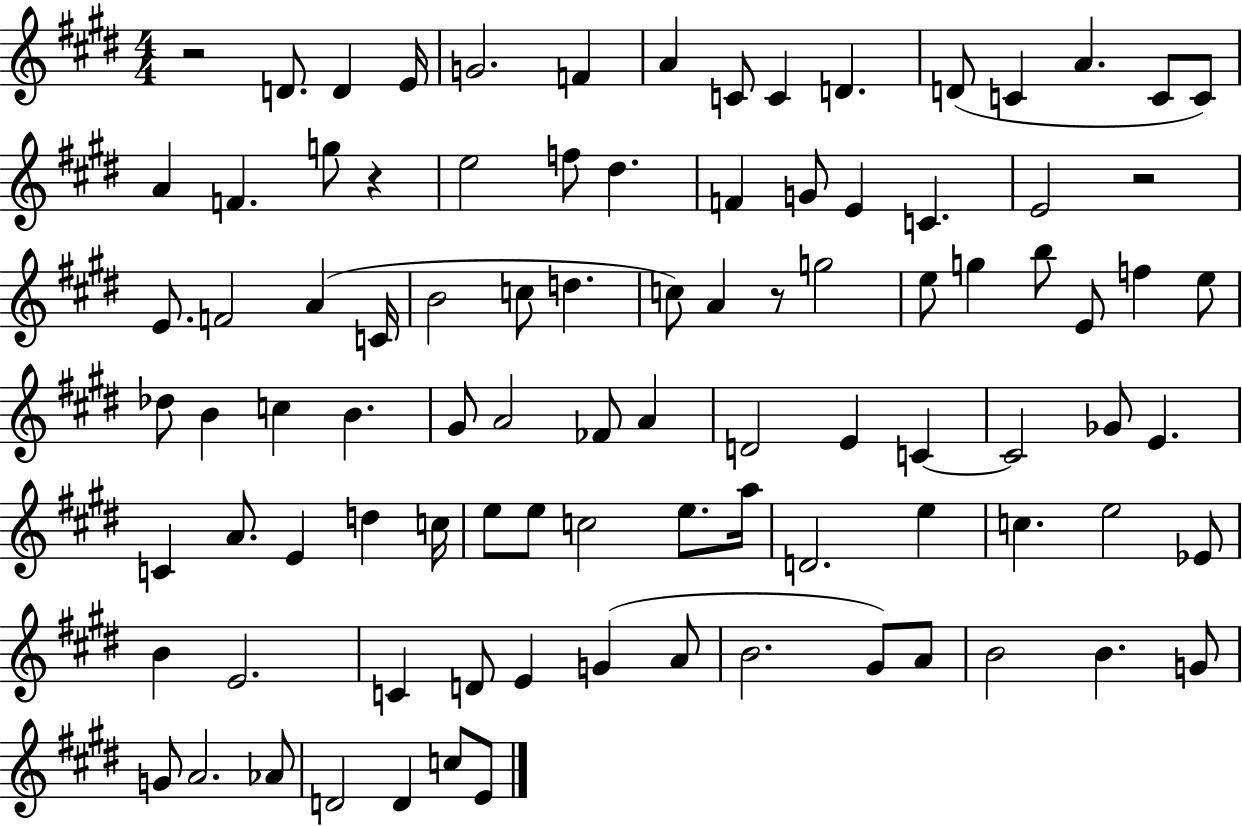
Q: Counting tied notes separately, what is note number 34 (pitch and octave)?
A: A4